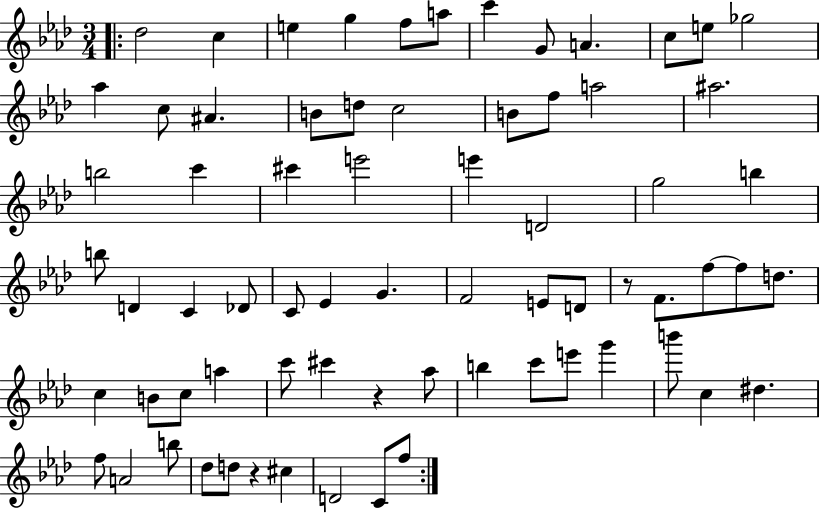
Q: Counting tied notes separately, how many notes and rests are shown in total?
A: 70